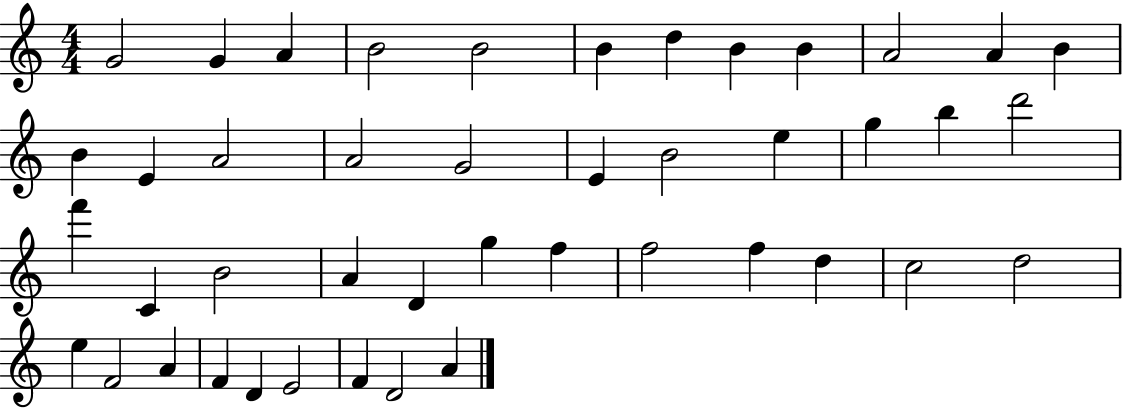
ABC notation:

X:1
T:
M:4/4
L:1/8
K:C
G4 G2 A2 | B4 B4 | B2 d2 B2 B2 | A4 A2 B2 |
B2 E2 A4 | A4 G4 | E2 B4 e2 | g2 b2 d'4 |
f'2 C2 B4 | A2 D2 g2 f2 | f4 f2 d2 | c4 d4 |
e2 F4 A2 | F2 D2 E4 | F2 D4 A2 |]